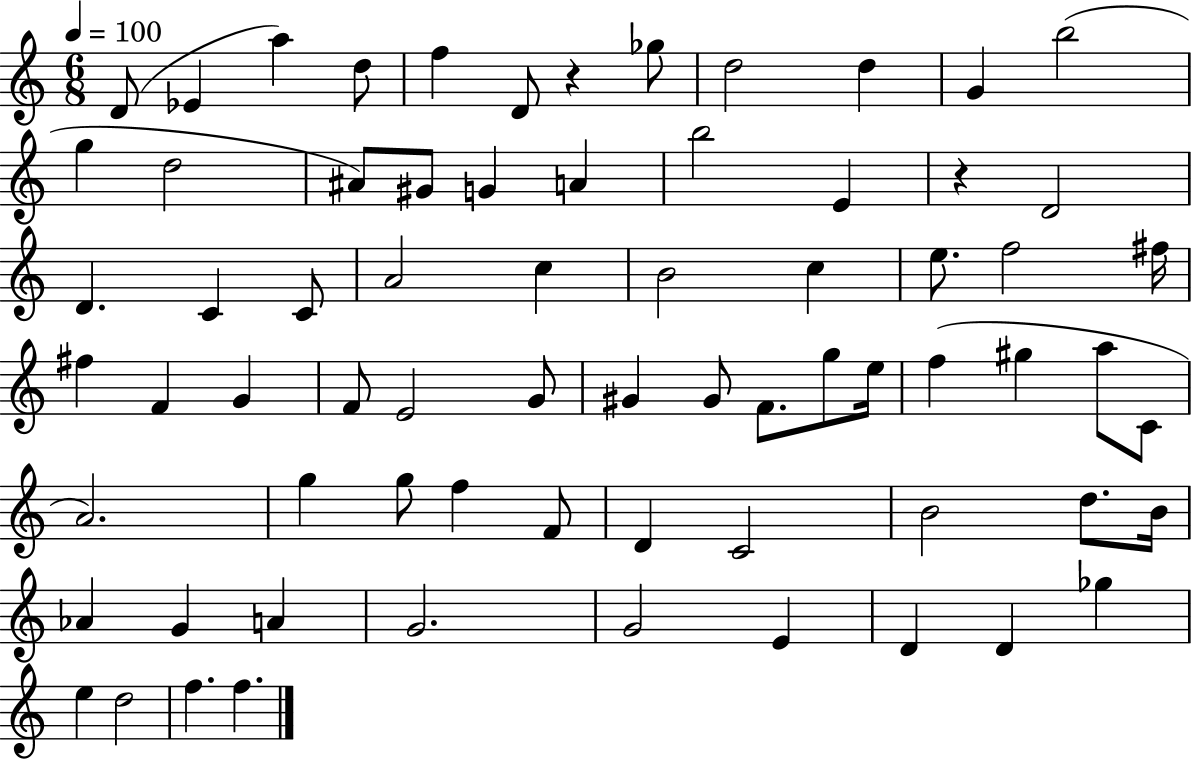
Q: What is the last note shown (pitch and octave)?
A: F5